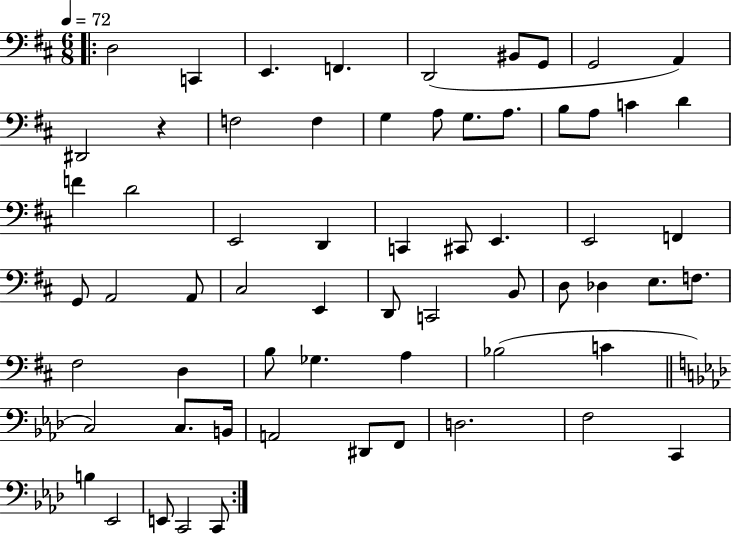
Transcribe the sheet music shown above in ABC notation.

X:1
T:
M:6/8
L:1/8
Q:1/4=72
K:D clef=bass
|: D,4 =C,,2 | E,,3 =F,,3 | (D,,4 ^B,, G,, | G,,4 A,,2) |
^D,,4 z2 | =F,4 =F,2 | G,2 A, G,3/2 A,3/2 | B, A, =C2 D2 |
=F2 D4 | E,,4 D,,2 | =C,,2 ^C,, E,,3 | E,,4 =F,,2 |
G,, A,,4 A,, | C,4 E,,2 | D,, =C,,4 B,, | D, _D,2 E,3/2 =F,3/2 |
F,4 D,2 | B, _G,3 A,2 | (_B,4 =C2 ||
K:Ab clef=bass
C,4) C,3/2 =B,,/2 | =A,,4 ^D,, F,, | =D,6 | F,4 C,,2 |
=B,2 E,,4 | =E,, C,,4 C,, :|